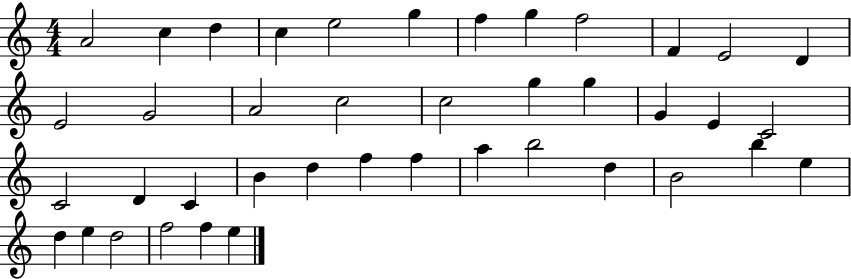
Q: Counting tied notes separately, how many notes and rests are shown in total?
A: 41